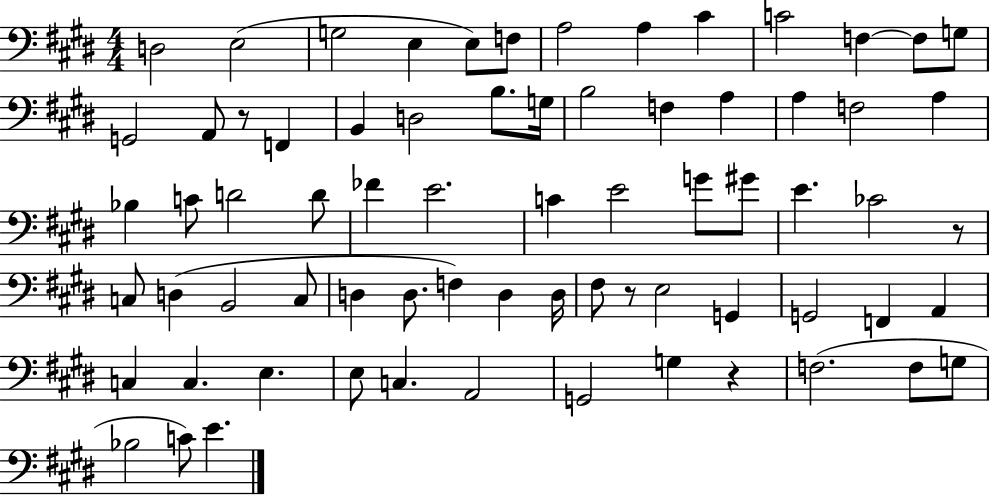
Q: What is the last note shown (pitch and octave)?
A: E4